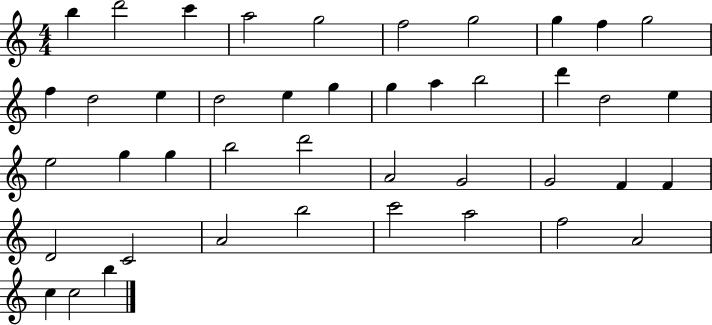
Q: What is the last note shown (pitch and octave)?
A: B5